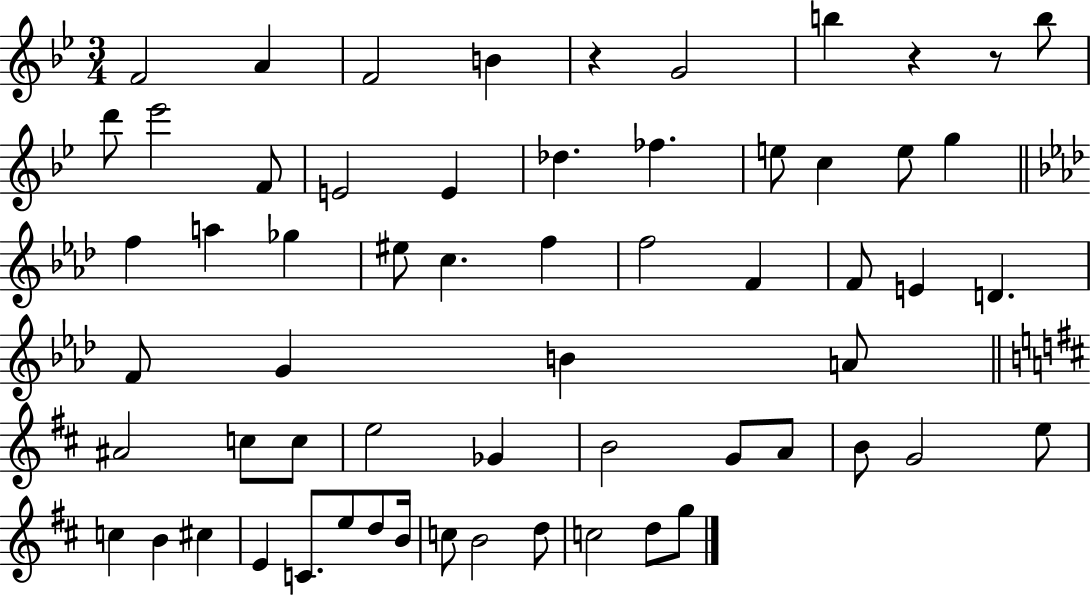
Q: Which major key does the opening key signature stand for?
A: Bb major